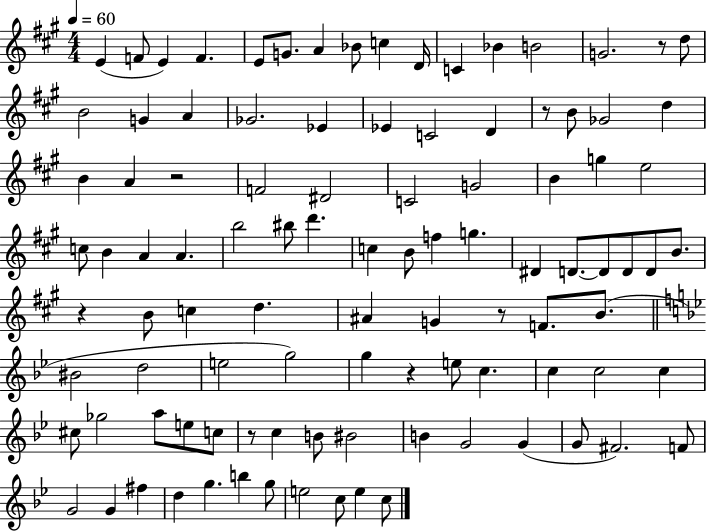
E4/q F4/e E4/q F4/q. E4/e G4/e. A4/q Bb4/e C5/q D4/s C4/q Bb4/q B4/h G4/h. R/e D5/e B4/h G4/q A4/q Gb4/h. Eb4/q Eb4/q C4/h D4/q R/e B4/e Gb4/h D5/q B4/q A4/q R/h F4/h D#4/h C4/h G4/h B4/q G5/q E5/h C5/e B4/q A4/q A4/q. B5/h B#5/e D6/q. C5/q B4/e F5/q G5/q. D#4/q D4/e. D4/e D4/e D4/e B4/e. R/q B4/e C5/q D5/q. A#4/q G4/q R/e F4/e. B4/e. B#4/h D5/h E5/h G5/h G5/q R/q E5/e C5/q. C5/q C5/h C5/q C#5/e Gb5/h A5/e E5/e C5/e R/e C5/q B4/e B#4/h B4/q G4/h G4/q G4/e F#4/h. F4/e G4/h G4/q F#5/q D5/q G5/q. B5/q G5/e E5/h C5/e E5/q C5/e